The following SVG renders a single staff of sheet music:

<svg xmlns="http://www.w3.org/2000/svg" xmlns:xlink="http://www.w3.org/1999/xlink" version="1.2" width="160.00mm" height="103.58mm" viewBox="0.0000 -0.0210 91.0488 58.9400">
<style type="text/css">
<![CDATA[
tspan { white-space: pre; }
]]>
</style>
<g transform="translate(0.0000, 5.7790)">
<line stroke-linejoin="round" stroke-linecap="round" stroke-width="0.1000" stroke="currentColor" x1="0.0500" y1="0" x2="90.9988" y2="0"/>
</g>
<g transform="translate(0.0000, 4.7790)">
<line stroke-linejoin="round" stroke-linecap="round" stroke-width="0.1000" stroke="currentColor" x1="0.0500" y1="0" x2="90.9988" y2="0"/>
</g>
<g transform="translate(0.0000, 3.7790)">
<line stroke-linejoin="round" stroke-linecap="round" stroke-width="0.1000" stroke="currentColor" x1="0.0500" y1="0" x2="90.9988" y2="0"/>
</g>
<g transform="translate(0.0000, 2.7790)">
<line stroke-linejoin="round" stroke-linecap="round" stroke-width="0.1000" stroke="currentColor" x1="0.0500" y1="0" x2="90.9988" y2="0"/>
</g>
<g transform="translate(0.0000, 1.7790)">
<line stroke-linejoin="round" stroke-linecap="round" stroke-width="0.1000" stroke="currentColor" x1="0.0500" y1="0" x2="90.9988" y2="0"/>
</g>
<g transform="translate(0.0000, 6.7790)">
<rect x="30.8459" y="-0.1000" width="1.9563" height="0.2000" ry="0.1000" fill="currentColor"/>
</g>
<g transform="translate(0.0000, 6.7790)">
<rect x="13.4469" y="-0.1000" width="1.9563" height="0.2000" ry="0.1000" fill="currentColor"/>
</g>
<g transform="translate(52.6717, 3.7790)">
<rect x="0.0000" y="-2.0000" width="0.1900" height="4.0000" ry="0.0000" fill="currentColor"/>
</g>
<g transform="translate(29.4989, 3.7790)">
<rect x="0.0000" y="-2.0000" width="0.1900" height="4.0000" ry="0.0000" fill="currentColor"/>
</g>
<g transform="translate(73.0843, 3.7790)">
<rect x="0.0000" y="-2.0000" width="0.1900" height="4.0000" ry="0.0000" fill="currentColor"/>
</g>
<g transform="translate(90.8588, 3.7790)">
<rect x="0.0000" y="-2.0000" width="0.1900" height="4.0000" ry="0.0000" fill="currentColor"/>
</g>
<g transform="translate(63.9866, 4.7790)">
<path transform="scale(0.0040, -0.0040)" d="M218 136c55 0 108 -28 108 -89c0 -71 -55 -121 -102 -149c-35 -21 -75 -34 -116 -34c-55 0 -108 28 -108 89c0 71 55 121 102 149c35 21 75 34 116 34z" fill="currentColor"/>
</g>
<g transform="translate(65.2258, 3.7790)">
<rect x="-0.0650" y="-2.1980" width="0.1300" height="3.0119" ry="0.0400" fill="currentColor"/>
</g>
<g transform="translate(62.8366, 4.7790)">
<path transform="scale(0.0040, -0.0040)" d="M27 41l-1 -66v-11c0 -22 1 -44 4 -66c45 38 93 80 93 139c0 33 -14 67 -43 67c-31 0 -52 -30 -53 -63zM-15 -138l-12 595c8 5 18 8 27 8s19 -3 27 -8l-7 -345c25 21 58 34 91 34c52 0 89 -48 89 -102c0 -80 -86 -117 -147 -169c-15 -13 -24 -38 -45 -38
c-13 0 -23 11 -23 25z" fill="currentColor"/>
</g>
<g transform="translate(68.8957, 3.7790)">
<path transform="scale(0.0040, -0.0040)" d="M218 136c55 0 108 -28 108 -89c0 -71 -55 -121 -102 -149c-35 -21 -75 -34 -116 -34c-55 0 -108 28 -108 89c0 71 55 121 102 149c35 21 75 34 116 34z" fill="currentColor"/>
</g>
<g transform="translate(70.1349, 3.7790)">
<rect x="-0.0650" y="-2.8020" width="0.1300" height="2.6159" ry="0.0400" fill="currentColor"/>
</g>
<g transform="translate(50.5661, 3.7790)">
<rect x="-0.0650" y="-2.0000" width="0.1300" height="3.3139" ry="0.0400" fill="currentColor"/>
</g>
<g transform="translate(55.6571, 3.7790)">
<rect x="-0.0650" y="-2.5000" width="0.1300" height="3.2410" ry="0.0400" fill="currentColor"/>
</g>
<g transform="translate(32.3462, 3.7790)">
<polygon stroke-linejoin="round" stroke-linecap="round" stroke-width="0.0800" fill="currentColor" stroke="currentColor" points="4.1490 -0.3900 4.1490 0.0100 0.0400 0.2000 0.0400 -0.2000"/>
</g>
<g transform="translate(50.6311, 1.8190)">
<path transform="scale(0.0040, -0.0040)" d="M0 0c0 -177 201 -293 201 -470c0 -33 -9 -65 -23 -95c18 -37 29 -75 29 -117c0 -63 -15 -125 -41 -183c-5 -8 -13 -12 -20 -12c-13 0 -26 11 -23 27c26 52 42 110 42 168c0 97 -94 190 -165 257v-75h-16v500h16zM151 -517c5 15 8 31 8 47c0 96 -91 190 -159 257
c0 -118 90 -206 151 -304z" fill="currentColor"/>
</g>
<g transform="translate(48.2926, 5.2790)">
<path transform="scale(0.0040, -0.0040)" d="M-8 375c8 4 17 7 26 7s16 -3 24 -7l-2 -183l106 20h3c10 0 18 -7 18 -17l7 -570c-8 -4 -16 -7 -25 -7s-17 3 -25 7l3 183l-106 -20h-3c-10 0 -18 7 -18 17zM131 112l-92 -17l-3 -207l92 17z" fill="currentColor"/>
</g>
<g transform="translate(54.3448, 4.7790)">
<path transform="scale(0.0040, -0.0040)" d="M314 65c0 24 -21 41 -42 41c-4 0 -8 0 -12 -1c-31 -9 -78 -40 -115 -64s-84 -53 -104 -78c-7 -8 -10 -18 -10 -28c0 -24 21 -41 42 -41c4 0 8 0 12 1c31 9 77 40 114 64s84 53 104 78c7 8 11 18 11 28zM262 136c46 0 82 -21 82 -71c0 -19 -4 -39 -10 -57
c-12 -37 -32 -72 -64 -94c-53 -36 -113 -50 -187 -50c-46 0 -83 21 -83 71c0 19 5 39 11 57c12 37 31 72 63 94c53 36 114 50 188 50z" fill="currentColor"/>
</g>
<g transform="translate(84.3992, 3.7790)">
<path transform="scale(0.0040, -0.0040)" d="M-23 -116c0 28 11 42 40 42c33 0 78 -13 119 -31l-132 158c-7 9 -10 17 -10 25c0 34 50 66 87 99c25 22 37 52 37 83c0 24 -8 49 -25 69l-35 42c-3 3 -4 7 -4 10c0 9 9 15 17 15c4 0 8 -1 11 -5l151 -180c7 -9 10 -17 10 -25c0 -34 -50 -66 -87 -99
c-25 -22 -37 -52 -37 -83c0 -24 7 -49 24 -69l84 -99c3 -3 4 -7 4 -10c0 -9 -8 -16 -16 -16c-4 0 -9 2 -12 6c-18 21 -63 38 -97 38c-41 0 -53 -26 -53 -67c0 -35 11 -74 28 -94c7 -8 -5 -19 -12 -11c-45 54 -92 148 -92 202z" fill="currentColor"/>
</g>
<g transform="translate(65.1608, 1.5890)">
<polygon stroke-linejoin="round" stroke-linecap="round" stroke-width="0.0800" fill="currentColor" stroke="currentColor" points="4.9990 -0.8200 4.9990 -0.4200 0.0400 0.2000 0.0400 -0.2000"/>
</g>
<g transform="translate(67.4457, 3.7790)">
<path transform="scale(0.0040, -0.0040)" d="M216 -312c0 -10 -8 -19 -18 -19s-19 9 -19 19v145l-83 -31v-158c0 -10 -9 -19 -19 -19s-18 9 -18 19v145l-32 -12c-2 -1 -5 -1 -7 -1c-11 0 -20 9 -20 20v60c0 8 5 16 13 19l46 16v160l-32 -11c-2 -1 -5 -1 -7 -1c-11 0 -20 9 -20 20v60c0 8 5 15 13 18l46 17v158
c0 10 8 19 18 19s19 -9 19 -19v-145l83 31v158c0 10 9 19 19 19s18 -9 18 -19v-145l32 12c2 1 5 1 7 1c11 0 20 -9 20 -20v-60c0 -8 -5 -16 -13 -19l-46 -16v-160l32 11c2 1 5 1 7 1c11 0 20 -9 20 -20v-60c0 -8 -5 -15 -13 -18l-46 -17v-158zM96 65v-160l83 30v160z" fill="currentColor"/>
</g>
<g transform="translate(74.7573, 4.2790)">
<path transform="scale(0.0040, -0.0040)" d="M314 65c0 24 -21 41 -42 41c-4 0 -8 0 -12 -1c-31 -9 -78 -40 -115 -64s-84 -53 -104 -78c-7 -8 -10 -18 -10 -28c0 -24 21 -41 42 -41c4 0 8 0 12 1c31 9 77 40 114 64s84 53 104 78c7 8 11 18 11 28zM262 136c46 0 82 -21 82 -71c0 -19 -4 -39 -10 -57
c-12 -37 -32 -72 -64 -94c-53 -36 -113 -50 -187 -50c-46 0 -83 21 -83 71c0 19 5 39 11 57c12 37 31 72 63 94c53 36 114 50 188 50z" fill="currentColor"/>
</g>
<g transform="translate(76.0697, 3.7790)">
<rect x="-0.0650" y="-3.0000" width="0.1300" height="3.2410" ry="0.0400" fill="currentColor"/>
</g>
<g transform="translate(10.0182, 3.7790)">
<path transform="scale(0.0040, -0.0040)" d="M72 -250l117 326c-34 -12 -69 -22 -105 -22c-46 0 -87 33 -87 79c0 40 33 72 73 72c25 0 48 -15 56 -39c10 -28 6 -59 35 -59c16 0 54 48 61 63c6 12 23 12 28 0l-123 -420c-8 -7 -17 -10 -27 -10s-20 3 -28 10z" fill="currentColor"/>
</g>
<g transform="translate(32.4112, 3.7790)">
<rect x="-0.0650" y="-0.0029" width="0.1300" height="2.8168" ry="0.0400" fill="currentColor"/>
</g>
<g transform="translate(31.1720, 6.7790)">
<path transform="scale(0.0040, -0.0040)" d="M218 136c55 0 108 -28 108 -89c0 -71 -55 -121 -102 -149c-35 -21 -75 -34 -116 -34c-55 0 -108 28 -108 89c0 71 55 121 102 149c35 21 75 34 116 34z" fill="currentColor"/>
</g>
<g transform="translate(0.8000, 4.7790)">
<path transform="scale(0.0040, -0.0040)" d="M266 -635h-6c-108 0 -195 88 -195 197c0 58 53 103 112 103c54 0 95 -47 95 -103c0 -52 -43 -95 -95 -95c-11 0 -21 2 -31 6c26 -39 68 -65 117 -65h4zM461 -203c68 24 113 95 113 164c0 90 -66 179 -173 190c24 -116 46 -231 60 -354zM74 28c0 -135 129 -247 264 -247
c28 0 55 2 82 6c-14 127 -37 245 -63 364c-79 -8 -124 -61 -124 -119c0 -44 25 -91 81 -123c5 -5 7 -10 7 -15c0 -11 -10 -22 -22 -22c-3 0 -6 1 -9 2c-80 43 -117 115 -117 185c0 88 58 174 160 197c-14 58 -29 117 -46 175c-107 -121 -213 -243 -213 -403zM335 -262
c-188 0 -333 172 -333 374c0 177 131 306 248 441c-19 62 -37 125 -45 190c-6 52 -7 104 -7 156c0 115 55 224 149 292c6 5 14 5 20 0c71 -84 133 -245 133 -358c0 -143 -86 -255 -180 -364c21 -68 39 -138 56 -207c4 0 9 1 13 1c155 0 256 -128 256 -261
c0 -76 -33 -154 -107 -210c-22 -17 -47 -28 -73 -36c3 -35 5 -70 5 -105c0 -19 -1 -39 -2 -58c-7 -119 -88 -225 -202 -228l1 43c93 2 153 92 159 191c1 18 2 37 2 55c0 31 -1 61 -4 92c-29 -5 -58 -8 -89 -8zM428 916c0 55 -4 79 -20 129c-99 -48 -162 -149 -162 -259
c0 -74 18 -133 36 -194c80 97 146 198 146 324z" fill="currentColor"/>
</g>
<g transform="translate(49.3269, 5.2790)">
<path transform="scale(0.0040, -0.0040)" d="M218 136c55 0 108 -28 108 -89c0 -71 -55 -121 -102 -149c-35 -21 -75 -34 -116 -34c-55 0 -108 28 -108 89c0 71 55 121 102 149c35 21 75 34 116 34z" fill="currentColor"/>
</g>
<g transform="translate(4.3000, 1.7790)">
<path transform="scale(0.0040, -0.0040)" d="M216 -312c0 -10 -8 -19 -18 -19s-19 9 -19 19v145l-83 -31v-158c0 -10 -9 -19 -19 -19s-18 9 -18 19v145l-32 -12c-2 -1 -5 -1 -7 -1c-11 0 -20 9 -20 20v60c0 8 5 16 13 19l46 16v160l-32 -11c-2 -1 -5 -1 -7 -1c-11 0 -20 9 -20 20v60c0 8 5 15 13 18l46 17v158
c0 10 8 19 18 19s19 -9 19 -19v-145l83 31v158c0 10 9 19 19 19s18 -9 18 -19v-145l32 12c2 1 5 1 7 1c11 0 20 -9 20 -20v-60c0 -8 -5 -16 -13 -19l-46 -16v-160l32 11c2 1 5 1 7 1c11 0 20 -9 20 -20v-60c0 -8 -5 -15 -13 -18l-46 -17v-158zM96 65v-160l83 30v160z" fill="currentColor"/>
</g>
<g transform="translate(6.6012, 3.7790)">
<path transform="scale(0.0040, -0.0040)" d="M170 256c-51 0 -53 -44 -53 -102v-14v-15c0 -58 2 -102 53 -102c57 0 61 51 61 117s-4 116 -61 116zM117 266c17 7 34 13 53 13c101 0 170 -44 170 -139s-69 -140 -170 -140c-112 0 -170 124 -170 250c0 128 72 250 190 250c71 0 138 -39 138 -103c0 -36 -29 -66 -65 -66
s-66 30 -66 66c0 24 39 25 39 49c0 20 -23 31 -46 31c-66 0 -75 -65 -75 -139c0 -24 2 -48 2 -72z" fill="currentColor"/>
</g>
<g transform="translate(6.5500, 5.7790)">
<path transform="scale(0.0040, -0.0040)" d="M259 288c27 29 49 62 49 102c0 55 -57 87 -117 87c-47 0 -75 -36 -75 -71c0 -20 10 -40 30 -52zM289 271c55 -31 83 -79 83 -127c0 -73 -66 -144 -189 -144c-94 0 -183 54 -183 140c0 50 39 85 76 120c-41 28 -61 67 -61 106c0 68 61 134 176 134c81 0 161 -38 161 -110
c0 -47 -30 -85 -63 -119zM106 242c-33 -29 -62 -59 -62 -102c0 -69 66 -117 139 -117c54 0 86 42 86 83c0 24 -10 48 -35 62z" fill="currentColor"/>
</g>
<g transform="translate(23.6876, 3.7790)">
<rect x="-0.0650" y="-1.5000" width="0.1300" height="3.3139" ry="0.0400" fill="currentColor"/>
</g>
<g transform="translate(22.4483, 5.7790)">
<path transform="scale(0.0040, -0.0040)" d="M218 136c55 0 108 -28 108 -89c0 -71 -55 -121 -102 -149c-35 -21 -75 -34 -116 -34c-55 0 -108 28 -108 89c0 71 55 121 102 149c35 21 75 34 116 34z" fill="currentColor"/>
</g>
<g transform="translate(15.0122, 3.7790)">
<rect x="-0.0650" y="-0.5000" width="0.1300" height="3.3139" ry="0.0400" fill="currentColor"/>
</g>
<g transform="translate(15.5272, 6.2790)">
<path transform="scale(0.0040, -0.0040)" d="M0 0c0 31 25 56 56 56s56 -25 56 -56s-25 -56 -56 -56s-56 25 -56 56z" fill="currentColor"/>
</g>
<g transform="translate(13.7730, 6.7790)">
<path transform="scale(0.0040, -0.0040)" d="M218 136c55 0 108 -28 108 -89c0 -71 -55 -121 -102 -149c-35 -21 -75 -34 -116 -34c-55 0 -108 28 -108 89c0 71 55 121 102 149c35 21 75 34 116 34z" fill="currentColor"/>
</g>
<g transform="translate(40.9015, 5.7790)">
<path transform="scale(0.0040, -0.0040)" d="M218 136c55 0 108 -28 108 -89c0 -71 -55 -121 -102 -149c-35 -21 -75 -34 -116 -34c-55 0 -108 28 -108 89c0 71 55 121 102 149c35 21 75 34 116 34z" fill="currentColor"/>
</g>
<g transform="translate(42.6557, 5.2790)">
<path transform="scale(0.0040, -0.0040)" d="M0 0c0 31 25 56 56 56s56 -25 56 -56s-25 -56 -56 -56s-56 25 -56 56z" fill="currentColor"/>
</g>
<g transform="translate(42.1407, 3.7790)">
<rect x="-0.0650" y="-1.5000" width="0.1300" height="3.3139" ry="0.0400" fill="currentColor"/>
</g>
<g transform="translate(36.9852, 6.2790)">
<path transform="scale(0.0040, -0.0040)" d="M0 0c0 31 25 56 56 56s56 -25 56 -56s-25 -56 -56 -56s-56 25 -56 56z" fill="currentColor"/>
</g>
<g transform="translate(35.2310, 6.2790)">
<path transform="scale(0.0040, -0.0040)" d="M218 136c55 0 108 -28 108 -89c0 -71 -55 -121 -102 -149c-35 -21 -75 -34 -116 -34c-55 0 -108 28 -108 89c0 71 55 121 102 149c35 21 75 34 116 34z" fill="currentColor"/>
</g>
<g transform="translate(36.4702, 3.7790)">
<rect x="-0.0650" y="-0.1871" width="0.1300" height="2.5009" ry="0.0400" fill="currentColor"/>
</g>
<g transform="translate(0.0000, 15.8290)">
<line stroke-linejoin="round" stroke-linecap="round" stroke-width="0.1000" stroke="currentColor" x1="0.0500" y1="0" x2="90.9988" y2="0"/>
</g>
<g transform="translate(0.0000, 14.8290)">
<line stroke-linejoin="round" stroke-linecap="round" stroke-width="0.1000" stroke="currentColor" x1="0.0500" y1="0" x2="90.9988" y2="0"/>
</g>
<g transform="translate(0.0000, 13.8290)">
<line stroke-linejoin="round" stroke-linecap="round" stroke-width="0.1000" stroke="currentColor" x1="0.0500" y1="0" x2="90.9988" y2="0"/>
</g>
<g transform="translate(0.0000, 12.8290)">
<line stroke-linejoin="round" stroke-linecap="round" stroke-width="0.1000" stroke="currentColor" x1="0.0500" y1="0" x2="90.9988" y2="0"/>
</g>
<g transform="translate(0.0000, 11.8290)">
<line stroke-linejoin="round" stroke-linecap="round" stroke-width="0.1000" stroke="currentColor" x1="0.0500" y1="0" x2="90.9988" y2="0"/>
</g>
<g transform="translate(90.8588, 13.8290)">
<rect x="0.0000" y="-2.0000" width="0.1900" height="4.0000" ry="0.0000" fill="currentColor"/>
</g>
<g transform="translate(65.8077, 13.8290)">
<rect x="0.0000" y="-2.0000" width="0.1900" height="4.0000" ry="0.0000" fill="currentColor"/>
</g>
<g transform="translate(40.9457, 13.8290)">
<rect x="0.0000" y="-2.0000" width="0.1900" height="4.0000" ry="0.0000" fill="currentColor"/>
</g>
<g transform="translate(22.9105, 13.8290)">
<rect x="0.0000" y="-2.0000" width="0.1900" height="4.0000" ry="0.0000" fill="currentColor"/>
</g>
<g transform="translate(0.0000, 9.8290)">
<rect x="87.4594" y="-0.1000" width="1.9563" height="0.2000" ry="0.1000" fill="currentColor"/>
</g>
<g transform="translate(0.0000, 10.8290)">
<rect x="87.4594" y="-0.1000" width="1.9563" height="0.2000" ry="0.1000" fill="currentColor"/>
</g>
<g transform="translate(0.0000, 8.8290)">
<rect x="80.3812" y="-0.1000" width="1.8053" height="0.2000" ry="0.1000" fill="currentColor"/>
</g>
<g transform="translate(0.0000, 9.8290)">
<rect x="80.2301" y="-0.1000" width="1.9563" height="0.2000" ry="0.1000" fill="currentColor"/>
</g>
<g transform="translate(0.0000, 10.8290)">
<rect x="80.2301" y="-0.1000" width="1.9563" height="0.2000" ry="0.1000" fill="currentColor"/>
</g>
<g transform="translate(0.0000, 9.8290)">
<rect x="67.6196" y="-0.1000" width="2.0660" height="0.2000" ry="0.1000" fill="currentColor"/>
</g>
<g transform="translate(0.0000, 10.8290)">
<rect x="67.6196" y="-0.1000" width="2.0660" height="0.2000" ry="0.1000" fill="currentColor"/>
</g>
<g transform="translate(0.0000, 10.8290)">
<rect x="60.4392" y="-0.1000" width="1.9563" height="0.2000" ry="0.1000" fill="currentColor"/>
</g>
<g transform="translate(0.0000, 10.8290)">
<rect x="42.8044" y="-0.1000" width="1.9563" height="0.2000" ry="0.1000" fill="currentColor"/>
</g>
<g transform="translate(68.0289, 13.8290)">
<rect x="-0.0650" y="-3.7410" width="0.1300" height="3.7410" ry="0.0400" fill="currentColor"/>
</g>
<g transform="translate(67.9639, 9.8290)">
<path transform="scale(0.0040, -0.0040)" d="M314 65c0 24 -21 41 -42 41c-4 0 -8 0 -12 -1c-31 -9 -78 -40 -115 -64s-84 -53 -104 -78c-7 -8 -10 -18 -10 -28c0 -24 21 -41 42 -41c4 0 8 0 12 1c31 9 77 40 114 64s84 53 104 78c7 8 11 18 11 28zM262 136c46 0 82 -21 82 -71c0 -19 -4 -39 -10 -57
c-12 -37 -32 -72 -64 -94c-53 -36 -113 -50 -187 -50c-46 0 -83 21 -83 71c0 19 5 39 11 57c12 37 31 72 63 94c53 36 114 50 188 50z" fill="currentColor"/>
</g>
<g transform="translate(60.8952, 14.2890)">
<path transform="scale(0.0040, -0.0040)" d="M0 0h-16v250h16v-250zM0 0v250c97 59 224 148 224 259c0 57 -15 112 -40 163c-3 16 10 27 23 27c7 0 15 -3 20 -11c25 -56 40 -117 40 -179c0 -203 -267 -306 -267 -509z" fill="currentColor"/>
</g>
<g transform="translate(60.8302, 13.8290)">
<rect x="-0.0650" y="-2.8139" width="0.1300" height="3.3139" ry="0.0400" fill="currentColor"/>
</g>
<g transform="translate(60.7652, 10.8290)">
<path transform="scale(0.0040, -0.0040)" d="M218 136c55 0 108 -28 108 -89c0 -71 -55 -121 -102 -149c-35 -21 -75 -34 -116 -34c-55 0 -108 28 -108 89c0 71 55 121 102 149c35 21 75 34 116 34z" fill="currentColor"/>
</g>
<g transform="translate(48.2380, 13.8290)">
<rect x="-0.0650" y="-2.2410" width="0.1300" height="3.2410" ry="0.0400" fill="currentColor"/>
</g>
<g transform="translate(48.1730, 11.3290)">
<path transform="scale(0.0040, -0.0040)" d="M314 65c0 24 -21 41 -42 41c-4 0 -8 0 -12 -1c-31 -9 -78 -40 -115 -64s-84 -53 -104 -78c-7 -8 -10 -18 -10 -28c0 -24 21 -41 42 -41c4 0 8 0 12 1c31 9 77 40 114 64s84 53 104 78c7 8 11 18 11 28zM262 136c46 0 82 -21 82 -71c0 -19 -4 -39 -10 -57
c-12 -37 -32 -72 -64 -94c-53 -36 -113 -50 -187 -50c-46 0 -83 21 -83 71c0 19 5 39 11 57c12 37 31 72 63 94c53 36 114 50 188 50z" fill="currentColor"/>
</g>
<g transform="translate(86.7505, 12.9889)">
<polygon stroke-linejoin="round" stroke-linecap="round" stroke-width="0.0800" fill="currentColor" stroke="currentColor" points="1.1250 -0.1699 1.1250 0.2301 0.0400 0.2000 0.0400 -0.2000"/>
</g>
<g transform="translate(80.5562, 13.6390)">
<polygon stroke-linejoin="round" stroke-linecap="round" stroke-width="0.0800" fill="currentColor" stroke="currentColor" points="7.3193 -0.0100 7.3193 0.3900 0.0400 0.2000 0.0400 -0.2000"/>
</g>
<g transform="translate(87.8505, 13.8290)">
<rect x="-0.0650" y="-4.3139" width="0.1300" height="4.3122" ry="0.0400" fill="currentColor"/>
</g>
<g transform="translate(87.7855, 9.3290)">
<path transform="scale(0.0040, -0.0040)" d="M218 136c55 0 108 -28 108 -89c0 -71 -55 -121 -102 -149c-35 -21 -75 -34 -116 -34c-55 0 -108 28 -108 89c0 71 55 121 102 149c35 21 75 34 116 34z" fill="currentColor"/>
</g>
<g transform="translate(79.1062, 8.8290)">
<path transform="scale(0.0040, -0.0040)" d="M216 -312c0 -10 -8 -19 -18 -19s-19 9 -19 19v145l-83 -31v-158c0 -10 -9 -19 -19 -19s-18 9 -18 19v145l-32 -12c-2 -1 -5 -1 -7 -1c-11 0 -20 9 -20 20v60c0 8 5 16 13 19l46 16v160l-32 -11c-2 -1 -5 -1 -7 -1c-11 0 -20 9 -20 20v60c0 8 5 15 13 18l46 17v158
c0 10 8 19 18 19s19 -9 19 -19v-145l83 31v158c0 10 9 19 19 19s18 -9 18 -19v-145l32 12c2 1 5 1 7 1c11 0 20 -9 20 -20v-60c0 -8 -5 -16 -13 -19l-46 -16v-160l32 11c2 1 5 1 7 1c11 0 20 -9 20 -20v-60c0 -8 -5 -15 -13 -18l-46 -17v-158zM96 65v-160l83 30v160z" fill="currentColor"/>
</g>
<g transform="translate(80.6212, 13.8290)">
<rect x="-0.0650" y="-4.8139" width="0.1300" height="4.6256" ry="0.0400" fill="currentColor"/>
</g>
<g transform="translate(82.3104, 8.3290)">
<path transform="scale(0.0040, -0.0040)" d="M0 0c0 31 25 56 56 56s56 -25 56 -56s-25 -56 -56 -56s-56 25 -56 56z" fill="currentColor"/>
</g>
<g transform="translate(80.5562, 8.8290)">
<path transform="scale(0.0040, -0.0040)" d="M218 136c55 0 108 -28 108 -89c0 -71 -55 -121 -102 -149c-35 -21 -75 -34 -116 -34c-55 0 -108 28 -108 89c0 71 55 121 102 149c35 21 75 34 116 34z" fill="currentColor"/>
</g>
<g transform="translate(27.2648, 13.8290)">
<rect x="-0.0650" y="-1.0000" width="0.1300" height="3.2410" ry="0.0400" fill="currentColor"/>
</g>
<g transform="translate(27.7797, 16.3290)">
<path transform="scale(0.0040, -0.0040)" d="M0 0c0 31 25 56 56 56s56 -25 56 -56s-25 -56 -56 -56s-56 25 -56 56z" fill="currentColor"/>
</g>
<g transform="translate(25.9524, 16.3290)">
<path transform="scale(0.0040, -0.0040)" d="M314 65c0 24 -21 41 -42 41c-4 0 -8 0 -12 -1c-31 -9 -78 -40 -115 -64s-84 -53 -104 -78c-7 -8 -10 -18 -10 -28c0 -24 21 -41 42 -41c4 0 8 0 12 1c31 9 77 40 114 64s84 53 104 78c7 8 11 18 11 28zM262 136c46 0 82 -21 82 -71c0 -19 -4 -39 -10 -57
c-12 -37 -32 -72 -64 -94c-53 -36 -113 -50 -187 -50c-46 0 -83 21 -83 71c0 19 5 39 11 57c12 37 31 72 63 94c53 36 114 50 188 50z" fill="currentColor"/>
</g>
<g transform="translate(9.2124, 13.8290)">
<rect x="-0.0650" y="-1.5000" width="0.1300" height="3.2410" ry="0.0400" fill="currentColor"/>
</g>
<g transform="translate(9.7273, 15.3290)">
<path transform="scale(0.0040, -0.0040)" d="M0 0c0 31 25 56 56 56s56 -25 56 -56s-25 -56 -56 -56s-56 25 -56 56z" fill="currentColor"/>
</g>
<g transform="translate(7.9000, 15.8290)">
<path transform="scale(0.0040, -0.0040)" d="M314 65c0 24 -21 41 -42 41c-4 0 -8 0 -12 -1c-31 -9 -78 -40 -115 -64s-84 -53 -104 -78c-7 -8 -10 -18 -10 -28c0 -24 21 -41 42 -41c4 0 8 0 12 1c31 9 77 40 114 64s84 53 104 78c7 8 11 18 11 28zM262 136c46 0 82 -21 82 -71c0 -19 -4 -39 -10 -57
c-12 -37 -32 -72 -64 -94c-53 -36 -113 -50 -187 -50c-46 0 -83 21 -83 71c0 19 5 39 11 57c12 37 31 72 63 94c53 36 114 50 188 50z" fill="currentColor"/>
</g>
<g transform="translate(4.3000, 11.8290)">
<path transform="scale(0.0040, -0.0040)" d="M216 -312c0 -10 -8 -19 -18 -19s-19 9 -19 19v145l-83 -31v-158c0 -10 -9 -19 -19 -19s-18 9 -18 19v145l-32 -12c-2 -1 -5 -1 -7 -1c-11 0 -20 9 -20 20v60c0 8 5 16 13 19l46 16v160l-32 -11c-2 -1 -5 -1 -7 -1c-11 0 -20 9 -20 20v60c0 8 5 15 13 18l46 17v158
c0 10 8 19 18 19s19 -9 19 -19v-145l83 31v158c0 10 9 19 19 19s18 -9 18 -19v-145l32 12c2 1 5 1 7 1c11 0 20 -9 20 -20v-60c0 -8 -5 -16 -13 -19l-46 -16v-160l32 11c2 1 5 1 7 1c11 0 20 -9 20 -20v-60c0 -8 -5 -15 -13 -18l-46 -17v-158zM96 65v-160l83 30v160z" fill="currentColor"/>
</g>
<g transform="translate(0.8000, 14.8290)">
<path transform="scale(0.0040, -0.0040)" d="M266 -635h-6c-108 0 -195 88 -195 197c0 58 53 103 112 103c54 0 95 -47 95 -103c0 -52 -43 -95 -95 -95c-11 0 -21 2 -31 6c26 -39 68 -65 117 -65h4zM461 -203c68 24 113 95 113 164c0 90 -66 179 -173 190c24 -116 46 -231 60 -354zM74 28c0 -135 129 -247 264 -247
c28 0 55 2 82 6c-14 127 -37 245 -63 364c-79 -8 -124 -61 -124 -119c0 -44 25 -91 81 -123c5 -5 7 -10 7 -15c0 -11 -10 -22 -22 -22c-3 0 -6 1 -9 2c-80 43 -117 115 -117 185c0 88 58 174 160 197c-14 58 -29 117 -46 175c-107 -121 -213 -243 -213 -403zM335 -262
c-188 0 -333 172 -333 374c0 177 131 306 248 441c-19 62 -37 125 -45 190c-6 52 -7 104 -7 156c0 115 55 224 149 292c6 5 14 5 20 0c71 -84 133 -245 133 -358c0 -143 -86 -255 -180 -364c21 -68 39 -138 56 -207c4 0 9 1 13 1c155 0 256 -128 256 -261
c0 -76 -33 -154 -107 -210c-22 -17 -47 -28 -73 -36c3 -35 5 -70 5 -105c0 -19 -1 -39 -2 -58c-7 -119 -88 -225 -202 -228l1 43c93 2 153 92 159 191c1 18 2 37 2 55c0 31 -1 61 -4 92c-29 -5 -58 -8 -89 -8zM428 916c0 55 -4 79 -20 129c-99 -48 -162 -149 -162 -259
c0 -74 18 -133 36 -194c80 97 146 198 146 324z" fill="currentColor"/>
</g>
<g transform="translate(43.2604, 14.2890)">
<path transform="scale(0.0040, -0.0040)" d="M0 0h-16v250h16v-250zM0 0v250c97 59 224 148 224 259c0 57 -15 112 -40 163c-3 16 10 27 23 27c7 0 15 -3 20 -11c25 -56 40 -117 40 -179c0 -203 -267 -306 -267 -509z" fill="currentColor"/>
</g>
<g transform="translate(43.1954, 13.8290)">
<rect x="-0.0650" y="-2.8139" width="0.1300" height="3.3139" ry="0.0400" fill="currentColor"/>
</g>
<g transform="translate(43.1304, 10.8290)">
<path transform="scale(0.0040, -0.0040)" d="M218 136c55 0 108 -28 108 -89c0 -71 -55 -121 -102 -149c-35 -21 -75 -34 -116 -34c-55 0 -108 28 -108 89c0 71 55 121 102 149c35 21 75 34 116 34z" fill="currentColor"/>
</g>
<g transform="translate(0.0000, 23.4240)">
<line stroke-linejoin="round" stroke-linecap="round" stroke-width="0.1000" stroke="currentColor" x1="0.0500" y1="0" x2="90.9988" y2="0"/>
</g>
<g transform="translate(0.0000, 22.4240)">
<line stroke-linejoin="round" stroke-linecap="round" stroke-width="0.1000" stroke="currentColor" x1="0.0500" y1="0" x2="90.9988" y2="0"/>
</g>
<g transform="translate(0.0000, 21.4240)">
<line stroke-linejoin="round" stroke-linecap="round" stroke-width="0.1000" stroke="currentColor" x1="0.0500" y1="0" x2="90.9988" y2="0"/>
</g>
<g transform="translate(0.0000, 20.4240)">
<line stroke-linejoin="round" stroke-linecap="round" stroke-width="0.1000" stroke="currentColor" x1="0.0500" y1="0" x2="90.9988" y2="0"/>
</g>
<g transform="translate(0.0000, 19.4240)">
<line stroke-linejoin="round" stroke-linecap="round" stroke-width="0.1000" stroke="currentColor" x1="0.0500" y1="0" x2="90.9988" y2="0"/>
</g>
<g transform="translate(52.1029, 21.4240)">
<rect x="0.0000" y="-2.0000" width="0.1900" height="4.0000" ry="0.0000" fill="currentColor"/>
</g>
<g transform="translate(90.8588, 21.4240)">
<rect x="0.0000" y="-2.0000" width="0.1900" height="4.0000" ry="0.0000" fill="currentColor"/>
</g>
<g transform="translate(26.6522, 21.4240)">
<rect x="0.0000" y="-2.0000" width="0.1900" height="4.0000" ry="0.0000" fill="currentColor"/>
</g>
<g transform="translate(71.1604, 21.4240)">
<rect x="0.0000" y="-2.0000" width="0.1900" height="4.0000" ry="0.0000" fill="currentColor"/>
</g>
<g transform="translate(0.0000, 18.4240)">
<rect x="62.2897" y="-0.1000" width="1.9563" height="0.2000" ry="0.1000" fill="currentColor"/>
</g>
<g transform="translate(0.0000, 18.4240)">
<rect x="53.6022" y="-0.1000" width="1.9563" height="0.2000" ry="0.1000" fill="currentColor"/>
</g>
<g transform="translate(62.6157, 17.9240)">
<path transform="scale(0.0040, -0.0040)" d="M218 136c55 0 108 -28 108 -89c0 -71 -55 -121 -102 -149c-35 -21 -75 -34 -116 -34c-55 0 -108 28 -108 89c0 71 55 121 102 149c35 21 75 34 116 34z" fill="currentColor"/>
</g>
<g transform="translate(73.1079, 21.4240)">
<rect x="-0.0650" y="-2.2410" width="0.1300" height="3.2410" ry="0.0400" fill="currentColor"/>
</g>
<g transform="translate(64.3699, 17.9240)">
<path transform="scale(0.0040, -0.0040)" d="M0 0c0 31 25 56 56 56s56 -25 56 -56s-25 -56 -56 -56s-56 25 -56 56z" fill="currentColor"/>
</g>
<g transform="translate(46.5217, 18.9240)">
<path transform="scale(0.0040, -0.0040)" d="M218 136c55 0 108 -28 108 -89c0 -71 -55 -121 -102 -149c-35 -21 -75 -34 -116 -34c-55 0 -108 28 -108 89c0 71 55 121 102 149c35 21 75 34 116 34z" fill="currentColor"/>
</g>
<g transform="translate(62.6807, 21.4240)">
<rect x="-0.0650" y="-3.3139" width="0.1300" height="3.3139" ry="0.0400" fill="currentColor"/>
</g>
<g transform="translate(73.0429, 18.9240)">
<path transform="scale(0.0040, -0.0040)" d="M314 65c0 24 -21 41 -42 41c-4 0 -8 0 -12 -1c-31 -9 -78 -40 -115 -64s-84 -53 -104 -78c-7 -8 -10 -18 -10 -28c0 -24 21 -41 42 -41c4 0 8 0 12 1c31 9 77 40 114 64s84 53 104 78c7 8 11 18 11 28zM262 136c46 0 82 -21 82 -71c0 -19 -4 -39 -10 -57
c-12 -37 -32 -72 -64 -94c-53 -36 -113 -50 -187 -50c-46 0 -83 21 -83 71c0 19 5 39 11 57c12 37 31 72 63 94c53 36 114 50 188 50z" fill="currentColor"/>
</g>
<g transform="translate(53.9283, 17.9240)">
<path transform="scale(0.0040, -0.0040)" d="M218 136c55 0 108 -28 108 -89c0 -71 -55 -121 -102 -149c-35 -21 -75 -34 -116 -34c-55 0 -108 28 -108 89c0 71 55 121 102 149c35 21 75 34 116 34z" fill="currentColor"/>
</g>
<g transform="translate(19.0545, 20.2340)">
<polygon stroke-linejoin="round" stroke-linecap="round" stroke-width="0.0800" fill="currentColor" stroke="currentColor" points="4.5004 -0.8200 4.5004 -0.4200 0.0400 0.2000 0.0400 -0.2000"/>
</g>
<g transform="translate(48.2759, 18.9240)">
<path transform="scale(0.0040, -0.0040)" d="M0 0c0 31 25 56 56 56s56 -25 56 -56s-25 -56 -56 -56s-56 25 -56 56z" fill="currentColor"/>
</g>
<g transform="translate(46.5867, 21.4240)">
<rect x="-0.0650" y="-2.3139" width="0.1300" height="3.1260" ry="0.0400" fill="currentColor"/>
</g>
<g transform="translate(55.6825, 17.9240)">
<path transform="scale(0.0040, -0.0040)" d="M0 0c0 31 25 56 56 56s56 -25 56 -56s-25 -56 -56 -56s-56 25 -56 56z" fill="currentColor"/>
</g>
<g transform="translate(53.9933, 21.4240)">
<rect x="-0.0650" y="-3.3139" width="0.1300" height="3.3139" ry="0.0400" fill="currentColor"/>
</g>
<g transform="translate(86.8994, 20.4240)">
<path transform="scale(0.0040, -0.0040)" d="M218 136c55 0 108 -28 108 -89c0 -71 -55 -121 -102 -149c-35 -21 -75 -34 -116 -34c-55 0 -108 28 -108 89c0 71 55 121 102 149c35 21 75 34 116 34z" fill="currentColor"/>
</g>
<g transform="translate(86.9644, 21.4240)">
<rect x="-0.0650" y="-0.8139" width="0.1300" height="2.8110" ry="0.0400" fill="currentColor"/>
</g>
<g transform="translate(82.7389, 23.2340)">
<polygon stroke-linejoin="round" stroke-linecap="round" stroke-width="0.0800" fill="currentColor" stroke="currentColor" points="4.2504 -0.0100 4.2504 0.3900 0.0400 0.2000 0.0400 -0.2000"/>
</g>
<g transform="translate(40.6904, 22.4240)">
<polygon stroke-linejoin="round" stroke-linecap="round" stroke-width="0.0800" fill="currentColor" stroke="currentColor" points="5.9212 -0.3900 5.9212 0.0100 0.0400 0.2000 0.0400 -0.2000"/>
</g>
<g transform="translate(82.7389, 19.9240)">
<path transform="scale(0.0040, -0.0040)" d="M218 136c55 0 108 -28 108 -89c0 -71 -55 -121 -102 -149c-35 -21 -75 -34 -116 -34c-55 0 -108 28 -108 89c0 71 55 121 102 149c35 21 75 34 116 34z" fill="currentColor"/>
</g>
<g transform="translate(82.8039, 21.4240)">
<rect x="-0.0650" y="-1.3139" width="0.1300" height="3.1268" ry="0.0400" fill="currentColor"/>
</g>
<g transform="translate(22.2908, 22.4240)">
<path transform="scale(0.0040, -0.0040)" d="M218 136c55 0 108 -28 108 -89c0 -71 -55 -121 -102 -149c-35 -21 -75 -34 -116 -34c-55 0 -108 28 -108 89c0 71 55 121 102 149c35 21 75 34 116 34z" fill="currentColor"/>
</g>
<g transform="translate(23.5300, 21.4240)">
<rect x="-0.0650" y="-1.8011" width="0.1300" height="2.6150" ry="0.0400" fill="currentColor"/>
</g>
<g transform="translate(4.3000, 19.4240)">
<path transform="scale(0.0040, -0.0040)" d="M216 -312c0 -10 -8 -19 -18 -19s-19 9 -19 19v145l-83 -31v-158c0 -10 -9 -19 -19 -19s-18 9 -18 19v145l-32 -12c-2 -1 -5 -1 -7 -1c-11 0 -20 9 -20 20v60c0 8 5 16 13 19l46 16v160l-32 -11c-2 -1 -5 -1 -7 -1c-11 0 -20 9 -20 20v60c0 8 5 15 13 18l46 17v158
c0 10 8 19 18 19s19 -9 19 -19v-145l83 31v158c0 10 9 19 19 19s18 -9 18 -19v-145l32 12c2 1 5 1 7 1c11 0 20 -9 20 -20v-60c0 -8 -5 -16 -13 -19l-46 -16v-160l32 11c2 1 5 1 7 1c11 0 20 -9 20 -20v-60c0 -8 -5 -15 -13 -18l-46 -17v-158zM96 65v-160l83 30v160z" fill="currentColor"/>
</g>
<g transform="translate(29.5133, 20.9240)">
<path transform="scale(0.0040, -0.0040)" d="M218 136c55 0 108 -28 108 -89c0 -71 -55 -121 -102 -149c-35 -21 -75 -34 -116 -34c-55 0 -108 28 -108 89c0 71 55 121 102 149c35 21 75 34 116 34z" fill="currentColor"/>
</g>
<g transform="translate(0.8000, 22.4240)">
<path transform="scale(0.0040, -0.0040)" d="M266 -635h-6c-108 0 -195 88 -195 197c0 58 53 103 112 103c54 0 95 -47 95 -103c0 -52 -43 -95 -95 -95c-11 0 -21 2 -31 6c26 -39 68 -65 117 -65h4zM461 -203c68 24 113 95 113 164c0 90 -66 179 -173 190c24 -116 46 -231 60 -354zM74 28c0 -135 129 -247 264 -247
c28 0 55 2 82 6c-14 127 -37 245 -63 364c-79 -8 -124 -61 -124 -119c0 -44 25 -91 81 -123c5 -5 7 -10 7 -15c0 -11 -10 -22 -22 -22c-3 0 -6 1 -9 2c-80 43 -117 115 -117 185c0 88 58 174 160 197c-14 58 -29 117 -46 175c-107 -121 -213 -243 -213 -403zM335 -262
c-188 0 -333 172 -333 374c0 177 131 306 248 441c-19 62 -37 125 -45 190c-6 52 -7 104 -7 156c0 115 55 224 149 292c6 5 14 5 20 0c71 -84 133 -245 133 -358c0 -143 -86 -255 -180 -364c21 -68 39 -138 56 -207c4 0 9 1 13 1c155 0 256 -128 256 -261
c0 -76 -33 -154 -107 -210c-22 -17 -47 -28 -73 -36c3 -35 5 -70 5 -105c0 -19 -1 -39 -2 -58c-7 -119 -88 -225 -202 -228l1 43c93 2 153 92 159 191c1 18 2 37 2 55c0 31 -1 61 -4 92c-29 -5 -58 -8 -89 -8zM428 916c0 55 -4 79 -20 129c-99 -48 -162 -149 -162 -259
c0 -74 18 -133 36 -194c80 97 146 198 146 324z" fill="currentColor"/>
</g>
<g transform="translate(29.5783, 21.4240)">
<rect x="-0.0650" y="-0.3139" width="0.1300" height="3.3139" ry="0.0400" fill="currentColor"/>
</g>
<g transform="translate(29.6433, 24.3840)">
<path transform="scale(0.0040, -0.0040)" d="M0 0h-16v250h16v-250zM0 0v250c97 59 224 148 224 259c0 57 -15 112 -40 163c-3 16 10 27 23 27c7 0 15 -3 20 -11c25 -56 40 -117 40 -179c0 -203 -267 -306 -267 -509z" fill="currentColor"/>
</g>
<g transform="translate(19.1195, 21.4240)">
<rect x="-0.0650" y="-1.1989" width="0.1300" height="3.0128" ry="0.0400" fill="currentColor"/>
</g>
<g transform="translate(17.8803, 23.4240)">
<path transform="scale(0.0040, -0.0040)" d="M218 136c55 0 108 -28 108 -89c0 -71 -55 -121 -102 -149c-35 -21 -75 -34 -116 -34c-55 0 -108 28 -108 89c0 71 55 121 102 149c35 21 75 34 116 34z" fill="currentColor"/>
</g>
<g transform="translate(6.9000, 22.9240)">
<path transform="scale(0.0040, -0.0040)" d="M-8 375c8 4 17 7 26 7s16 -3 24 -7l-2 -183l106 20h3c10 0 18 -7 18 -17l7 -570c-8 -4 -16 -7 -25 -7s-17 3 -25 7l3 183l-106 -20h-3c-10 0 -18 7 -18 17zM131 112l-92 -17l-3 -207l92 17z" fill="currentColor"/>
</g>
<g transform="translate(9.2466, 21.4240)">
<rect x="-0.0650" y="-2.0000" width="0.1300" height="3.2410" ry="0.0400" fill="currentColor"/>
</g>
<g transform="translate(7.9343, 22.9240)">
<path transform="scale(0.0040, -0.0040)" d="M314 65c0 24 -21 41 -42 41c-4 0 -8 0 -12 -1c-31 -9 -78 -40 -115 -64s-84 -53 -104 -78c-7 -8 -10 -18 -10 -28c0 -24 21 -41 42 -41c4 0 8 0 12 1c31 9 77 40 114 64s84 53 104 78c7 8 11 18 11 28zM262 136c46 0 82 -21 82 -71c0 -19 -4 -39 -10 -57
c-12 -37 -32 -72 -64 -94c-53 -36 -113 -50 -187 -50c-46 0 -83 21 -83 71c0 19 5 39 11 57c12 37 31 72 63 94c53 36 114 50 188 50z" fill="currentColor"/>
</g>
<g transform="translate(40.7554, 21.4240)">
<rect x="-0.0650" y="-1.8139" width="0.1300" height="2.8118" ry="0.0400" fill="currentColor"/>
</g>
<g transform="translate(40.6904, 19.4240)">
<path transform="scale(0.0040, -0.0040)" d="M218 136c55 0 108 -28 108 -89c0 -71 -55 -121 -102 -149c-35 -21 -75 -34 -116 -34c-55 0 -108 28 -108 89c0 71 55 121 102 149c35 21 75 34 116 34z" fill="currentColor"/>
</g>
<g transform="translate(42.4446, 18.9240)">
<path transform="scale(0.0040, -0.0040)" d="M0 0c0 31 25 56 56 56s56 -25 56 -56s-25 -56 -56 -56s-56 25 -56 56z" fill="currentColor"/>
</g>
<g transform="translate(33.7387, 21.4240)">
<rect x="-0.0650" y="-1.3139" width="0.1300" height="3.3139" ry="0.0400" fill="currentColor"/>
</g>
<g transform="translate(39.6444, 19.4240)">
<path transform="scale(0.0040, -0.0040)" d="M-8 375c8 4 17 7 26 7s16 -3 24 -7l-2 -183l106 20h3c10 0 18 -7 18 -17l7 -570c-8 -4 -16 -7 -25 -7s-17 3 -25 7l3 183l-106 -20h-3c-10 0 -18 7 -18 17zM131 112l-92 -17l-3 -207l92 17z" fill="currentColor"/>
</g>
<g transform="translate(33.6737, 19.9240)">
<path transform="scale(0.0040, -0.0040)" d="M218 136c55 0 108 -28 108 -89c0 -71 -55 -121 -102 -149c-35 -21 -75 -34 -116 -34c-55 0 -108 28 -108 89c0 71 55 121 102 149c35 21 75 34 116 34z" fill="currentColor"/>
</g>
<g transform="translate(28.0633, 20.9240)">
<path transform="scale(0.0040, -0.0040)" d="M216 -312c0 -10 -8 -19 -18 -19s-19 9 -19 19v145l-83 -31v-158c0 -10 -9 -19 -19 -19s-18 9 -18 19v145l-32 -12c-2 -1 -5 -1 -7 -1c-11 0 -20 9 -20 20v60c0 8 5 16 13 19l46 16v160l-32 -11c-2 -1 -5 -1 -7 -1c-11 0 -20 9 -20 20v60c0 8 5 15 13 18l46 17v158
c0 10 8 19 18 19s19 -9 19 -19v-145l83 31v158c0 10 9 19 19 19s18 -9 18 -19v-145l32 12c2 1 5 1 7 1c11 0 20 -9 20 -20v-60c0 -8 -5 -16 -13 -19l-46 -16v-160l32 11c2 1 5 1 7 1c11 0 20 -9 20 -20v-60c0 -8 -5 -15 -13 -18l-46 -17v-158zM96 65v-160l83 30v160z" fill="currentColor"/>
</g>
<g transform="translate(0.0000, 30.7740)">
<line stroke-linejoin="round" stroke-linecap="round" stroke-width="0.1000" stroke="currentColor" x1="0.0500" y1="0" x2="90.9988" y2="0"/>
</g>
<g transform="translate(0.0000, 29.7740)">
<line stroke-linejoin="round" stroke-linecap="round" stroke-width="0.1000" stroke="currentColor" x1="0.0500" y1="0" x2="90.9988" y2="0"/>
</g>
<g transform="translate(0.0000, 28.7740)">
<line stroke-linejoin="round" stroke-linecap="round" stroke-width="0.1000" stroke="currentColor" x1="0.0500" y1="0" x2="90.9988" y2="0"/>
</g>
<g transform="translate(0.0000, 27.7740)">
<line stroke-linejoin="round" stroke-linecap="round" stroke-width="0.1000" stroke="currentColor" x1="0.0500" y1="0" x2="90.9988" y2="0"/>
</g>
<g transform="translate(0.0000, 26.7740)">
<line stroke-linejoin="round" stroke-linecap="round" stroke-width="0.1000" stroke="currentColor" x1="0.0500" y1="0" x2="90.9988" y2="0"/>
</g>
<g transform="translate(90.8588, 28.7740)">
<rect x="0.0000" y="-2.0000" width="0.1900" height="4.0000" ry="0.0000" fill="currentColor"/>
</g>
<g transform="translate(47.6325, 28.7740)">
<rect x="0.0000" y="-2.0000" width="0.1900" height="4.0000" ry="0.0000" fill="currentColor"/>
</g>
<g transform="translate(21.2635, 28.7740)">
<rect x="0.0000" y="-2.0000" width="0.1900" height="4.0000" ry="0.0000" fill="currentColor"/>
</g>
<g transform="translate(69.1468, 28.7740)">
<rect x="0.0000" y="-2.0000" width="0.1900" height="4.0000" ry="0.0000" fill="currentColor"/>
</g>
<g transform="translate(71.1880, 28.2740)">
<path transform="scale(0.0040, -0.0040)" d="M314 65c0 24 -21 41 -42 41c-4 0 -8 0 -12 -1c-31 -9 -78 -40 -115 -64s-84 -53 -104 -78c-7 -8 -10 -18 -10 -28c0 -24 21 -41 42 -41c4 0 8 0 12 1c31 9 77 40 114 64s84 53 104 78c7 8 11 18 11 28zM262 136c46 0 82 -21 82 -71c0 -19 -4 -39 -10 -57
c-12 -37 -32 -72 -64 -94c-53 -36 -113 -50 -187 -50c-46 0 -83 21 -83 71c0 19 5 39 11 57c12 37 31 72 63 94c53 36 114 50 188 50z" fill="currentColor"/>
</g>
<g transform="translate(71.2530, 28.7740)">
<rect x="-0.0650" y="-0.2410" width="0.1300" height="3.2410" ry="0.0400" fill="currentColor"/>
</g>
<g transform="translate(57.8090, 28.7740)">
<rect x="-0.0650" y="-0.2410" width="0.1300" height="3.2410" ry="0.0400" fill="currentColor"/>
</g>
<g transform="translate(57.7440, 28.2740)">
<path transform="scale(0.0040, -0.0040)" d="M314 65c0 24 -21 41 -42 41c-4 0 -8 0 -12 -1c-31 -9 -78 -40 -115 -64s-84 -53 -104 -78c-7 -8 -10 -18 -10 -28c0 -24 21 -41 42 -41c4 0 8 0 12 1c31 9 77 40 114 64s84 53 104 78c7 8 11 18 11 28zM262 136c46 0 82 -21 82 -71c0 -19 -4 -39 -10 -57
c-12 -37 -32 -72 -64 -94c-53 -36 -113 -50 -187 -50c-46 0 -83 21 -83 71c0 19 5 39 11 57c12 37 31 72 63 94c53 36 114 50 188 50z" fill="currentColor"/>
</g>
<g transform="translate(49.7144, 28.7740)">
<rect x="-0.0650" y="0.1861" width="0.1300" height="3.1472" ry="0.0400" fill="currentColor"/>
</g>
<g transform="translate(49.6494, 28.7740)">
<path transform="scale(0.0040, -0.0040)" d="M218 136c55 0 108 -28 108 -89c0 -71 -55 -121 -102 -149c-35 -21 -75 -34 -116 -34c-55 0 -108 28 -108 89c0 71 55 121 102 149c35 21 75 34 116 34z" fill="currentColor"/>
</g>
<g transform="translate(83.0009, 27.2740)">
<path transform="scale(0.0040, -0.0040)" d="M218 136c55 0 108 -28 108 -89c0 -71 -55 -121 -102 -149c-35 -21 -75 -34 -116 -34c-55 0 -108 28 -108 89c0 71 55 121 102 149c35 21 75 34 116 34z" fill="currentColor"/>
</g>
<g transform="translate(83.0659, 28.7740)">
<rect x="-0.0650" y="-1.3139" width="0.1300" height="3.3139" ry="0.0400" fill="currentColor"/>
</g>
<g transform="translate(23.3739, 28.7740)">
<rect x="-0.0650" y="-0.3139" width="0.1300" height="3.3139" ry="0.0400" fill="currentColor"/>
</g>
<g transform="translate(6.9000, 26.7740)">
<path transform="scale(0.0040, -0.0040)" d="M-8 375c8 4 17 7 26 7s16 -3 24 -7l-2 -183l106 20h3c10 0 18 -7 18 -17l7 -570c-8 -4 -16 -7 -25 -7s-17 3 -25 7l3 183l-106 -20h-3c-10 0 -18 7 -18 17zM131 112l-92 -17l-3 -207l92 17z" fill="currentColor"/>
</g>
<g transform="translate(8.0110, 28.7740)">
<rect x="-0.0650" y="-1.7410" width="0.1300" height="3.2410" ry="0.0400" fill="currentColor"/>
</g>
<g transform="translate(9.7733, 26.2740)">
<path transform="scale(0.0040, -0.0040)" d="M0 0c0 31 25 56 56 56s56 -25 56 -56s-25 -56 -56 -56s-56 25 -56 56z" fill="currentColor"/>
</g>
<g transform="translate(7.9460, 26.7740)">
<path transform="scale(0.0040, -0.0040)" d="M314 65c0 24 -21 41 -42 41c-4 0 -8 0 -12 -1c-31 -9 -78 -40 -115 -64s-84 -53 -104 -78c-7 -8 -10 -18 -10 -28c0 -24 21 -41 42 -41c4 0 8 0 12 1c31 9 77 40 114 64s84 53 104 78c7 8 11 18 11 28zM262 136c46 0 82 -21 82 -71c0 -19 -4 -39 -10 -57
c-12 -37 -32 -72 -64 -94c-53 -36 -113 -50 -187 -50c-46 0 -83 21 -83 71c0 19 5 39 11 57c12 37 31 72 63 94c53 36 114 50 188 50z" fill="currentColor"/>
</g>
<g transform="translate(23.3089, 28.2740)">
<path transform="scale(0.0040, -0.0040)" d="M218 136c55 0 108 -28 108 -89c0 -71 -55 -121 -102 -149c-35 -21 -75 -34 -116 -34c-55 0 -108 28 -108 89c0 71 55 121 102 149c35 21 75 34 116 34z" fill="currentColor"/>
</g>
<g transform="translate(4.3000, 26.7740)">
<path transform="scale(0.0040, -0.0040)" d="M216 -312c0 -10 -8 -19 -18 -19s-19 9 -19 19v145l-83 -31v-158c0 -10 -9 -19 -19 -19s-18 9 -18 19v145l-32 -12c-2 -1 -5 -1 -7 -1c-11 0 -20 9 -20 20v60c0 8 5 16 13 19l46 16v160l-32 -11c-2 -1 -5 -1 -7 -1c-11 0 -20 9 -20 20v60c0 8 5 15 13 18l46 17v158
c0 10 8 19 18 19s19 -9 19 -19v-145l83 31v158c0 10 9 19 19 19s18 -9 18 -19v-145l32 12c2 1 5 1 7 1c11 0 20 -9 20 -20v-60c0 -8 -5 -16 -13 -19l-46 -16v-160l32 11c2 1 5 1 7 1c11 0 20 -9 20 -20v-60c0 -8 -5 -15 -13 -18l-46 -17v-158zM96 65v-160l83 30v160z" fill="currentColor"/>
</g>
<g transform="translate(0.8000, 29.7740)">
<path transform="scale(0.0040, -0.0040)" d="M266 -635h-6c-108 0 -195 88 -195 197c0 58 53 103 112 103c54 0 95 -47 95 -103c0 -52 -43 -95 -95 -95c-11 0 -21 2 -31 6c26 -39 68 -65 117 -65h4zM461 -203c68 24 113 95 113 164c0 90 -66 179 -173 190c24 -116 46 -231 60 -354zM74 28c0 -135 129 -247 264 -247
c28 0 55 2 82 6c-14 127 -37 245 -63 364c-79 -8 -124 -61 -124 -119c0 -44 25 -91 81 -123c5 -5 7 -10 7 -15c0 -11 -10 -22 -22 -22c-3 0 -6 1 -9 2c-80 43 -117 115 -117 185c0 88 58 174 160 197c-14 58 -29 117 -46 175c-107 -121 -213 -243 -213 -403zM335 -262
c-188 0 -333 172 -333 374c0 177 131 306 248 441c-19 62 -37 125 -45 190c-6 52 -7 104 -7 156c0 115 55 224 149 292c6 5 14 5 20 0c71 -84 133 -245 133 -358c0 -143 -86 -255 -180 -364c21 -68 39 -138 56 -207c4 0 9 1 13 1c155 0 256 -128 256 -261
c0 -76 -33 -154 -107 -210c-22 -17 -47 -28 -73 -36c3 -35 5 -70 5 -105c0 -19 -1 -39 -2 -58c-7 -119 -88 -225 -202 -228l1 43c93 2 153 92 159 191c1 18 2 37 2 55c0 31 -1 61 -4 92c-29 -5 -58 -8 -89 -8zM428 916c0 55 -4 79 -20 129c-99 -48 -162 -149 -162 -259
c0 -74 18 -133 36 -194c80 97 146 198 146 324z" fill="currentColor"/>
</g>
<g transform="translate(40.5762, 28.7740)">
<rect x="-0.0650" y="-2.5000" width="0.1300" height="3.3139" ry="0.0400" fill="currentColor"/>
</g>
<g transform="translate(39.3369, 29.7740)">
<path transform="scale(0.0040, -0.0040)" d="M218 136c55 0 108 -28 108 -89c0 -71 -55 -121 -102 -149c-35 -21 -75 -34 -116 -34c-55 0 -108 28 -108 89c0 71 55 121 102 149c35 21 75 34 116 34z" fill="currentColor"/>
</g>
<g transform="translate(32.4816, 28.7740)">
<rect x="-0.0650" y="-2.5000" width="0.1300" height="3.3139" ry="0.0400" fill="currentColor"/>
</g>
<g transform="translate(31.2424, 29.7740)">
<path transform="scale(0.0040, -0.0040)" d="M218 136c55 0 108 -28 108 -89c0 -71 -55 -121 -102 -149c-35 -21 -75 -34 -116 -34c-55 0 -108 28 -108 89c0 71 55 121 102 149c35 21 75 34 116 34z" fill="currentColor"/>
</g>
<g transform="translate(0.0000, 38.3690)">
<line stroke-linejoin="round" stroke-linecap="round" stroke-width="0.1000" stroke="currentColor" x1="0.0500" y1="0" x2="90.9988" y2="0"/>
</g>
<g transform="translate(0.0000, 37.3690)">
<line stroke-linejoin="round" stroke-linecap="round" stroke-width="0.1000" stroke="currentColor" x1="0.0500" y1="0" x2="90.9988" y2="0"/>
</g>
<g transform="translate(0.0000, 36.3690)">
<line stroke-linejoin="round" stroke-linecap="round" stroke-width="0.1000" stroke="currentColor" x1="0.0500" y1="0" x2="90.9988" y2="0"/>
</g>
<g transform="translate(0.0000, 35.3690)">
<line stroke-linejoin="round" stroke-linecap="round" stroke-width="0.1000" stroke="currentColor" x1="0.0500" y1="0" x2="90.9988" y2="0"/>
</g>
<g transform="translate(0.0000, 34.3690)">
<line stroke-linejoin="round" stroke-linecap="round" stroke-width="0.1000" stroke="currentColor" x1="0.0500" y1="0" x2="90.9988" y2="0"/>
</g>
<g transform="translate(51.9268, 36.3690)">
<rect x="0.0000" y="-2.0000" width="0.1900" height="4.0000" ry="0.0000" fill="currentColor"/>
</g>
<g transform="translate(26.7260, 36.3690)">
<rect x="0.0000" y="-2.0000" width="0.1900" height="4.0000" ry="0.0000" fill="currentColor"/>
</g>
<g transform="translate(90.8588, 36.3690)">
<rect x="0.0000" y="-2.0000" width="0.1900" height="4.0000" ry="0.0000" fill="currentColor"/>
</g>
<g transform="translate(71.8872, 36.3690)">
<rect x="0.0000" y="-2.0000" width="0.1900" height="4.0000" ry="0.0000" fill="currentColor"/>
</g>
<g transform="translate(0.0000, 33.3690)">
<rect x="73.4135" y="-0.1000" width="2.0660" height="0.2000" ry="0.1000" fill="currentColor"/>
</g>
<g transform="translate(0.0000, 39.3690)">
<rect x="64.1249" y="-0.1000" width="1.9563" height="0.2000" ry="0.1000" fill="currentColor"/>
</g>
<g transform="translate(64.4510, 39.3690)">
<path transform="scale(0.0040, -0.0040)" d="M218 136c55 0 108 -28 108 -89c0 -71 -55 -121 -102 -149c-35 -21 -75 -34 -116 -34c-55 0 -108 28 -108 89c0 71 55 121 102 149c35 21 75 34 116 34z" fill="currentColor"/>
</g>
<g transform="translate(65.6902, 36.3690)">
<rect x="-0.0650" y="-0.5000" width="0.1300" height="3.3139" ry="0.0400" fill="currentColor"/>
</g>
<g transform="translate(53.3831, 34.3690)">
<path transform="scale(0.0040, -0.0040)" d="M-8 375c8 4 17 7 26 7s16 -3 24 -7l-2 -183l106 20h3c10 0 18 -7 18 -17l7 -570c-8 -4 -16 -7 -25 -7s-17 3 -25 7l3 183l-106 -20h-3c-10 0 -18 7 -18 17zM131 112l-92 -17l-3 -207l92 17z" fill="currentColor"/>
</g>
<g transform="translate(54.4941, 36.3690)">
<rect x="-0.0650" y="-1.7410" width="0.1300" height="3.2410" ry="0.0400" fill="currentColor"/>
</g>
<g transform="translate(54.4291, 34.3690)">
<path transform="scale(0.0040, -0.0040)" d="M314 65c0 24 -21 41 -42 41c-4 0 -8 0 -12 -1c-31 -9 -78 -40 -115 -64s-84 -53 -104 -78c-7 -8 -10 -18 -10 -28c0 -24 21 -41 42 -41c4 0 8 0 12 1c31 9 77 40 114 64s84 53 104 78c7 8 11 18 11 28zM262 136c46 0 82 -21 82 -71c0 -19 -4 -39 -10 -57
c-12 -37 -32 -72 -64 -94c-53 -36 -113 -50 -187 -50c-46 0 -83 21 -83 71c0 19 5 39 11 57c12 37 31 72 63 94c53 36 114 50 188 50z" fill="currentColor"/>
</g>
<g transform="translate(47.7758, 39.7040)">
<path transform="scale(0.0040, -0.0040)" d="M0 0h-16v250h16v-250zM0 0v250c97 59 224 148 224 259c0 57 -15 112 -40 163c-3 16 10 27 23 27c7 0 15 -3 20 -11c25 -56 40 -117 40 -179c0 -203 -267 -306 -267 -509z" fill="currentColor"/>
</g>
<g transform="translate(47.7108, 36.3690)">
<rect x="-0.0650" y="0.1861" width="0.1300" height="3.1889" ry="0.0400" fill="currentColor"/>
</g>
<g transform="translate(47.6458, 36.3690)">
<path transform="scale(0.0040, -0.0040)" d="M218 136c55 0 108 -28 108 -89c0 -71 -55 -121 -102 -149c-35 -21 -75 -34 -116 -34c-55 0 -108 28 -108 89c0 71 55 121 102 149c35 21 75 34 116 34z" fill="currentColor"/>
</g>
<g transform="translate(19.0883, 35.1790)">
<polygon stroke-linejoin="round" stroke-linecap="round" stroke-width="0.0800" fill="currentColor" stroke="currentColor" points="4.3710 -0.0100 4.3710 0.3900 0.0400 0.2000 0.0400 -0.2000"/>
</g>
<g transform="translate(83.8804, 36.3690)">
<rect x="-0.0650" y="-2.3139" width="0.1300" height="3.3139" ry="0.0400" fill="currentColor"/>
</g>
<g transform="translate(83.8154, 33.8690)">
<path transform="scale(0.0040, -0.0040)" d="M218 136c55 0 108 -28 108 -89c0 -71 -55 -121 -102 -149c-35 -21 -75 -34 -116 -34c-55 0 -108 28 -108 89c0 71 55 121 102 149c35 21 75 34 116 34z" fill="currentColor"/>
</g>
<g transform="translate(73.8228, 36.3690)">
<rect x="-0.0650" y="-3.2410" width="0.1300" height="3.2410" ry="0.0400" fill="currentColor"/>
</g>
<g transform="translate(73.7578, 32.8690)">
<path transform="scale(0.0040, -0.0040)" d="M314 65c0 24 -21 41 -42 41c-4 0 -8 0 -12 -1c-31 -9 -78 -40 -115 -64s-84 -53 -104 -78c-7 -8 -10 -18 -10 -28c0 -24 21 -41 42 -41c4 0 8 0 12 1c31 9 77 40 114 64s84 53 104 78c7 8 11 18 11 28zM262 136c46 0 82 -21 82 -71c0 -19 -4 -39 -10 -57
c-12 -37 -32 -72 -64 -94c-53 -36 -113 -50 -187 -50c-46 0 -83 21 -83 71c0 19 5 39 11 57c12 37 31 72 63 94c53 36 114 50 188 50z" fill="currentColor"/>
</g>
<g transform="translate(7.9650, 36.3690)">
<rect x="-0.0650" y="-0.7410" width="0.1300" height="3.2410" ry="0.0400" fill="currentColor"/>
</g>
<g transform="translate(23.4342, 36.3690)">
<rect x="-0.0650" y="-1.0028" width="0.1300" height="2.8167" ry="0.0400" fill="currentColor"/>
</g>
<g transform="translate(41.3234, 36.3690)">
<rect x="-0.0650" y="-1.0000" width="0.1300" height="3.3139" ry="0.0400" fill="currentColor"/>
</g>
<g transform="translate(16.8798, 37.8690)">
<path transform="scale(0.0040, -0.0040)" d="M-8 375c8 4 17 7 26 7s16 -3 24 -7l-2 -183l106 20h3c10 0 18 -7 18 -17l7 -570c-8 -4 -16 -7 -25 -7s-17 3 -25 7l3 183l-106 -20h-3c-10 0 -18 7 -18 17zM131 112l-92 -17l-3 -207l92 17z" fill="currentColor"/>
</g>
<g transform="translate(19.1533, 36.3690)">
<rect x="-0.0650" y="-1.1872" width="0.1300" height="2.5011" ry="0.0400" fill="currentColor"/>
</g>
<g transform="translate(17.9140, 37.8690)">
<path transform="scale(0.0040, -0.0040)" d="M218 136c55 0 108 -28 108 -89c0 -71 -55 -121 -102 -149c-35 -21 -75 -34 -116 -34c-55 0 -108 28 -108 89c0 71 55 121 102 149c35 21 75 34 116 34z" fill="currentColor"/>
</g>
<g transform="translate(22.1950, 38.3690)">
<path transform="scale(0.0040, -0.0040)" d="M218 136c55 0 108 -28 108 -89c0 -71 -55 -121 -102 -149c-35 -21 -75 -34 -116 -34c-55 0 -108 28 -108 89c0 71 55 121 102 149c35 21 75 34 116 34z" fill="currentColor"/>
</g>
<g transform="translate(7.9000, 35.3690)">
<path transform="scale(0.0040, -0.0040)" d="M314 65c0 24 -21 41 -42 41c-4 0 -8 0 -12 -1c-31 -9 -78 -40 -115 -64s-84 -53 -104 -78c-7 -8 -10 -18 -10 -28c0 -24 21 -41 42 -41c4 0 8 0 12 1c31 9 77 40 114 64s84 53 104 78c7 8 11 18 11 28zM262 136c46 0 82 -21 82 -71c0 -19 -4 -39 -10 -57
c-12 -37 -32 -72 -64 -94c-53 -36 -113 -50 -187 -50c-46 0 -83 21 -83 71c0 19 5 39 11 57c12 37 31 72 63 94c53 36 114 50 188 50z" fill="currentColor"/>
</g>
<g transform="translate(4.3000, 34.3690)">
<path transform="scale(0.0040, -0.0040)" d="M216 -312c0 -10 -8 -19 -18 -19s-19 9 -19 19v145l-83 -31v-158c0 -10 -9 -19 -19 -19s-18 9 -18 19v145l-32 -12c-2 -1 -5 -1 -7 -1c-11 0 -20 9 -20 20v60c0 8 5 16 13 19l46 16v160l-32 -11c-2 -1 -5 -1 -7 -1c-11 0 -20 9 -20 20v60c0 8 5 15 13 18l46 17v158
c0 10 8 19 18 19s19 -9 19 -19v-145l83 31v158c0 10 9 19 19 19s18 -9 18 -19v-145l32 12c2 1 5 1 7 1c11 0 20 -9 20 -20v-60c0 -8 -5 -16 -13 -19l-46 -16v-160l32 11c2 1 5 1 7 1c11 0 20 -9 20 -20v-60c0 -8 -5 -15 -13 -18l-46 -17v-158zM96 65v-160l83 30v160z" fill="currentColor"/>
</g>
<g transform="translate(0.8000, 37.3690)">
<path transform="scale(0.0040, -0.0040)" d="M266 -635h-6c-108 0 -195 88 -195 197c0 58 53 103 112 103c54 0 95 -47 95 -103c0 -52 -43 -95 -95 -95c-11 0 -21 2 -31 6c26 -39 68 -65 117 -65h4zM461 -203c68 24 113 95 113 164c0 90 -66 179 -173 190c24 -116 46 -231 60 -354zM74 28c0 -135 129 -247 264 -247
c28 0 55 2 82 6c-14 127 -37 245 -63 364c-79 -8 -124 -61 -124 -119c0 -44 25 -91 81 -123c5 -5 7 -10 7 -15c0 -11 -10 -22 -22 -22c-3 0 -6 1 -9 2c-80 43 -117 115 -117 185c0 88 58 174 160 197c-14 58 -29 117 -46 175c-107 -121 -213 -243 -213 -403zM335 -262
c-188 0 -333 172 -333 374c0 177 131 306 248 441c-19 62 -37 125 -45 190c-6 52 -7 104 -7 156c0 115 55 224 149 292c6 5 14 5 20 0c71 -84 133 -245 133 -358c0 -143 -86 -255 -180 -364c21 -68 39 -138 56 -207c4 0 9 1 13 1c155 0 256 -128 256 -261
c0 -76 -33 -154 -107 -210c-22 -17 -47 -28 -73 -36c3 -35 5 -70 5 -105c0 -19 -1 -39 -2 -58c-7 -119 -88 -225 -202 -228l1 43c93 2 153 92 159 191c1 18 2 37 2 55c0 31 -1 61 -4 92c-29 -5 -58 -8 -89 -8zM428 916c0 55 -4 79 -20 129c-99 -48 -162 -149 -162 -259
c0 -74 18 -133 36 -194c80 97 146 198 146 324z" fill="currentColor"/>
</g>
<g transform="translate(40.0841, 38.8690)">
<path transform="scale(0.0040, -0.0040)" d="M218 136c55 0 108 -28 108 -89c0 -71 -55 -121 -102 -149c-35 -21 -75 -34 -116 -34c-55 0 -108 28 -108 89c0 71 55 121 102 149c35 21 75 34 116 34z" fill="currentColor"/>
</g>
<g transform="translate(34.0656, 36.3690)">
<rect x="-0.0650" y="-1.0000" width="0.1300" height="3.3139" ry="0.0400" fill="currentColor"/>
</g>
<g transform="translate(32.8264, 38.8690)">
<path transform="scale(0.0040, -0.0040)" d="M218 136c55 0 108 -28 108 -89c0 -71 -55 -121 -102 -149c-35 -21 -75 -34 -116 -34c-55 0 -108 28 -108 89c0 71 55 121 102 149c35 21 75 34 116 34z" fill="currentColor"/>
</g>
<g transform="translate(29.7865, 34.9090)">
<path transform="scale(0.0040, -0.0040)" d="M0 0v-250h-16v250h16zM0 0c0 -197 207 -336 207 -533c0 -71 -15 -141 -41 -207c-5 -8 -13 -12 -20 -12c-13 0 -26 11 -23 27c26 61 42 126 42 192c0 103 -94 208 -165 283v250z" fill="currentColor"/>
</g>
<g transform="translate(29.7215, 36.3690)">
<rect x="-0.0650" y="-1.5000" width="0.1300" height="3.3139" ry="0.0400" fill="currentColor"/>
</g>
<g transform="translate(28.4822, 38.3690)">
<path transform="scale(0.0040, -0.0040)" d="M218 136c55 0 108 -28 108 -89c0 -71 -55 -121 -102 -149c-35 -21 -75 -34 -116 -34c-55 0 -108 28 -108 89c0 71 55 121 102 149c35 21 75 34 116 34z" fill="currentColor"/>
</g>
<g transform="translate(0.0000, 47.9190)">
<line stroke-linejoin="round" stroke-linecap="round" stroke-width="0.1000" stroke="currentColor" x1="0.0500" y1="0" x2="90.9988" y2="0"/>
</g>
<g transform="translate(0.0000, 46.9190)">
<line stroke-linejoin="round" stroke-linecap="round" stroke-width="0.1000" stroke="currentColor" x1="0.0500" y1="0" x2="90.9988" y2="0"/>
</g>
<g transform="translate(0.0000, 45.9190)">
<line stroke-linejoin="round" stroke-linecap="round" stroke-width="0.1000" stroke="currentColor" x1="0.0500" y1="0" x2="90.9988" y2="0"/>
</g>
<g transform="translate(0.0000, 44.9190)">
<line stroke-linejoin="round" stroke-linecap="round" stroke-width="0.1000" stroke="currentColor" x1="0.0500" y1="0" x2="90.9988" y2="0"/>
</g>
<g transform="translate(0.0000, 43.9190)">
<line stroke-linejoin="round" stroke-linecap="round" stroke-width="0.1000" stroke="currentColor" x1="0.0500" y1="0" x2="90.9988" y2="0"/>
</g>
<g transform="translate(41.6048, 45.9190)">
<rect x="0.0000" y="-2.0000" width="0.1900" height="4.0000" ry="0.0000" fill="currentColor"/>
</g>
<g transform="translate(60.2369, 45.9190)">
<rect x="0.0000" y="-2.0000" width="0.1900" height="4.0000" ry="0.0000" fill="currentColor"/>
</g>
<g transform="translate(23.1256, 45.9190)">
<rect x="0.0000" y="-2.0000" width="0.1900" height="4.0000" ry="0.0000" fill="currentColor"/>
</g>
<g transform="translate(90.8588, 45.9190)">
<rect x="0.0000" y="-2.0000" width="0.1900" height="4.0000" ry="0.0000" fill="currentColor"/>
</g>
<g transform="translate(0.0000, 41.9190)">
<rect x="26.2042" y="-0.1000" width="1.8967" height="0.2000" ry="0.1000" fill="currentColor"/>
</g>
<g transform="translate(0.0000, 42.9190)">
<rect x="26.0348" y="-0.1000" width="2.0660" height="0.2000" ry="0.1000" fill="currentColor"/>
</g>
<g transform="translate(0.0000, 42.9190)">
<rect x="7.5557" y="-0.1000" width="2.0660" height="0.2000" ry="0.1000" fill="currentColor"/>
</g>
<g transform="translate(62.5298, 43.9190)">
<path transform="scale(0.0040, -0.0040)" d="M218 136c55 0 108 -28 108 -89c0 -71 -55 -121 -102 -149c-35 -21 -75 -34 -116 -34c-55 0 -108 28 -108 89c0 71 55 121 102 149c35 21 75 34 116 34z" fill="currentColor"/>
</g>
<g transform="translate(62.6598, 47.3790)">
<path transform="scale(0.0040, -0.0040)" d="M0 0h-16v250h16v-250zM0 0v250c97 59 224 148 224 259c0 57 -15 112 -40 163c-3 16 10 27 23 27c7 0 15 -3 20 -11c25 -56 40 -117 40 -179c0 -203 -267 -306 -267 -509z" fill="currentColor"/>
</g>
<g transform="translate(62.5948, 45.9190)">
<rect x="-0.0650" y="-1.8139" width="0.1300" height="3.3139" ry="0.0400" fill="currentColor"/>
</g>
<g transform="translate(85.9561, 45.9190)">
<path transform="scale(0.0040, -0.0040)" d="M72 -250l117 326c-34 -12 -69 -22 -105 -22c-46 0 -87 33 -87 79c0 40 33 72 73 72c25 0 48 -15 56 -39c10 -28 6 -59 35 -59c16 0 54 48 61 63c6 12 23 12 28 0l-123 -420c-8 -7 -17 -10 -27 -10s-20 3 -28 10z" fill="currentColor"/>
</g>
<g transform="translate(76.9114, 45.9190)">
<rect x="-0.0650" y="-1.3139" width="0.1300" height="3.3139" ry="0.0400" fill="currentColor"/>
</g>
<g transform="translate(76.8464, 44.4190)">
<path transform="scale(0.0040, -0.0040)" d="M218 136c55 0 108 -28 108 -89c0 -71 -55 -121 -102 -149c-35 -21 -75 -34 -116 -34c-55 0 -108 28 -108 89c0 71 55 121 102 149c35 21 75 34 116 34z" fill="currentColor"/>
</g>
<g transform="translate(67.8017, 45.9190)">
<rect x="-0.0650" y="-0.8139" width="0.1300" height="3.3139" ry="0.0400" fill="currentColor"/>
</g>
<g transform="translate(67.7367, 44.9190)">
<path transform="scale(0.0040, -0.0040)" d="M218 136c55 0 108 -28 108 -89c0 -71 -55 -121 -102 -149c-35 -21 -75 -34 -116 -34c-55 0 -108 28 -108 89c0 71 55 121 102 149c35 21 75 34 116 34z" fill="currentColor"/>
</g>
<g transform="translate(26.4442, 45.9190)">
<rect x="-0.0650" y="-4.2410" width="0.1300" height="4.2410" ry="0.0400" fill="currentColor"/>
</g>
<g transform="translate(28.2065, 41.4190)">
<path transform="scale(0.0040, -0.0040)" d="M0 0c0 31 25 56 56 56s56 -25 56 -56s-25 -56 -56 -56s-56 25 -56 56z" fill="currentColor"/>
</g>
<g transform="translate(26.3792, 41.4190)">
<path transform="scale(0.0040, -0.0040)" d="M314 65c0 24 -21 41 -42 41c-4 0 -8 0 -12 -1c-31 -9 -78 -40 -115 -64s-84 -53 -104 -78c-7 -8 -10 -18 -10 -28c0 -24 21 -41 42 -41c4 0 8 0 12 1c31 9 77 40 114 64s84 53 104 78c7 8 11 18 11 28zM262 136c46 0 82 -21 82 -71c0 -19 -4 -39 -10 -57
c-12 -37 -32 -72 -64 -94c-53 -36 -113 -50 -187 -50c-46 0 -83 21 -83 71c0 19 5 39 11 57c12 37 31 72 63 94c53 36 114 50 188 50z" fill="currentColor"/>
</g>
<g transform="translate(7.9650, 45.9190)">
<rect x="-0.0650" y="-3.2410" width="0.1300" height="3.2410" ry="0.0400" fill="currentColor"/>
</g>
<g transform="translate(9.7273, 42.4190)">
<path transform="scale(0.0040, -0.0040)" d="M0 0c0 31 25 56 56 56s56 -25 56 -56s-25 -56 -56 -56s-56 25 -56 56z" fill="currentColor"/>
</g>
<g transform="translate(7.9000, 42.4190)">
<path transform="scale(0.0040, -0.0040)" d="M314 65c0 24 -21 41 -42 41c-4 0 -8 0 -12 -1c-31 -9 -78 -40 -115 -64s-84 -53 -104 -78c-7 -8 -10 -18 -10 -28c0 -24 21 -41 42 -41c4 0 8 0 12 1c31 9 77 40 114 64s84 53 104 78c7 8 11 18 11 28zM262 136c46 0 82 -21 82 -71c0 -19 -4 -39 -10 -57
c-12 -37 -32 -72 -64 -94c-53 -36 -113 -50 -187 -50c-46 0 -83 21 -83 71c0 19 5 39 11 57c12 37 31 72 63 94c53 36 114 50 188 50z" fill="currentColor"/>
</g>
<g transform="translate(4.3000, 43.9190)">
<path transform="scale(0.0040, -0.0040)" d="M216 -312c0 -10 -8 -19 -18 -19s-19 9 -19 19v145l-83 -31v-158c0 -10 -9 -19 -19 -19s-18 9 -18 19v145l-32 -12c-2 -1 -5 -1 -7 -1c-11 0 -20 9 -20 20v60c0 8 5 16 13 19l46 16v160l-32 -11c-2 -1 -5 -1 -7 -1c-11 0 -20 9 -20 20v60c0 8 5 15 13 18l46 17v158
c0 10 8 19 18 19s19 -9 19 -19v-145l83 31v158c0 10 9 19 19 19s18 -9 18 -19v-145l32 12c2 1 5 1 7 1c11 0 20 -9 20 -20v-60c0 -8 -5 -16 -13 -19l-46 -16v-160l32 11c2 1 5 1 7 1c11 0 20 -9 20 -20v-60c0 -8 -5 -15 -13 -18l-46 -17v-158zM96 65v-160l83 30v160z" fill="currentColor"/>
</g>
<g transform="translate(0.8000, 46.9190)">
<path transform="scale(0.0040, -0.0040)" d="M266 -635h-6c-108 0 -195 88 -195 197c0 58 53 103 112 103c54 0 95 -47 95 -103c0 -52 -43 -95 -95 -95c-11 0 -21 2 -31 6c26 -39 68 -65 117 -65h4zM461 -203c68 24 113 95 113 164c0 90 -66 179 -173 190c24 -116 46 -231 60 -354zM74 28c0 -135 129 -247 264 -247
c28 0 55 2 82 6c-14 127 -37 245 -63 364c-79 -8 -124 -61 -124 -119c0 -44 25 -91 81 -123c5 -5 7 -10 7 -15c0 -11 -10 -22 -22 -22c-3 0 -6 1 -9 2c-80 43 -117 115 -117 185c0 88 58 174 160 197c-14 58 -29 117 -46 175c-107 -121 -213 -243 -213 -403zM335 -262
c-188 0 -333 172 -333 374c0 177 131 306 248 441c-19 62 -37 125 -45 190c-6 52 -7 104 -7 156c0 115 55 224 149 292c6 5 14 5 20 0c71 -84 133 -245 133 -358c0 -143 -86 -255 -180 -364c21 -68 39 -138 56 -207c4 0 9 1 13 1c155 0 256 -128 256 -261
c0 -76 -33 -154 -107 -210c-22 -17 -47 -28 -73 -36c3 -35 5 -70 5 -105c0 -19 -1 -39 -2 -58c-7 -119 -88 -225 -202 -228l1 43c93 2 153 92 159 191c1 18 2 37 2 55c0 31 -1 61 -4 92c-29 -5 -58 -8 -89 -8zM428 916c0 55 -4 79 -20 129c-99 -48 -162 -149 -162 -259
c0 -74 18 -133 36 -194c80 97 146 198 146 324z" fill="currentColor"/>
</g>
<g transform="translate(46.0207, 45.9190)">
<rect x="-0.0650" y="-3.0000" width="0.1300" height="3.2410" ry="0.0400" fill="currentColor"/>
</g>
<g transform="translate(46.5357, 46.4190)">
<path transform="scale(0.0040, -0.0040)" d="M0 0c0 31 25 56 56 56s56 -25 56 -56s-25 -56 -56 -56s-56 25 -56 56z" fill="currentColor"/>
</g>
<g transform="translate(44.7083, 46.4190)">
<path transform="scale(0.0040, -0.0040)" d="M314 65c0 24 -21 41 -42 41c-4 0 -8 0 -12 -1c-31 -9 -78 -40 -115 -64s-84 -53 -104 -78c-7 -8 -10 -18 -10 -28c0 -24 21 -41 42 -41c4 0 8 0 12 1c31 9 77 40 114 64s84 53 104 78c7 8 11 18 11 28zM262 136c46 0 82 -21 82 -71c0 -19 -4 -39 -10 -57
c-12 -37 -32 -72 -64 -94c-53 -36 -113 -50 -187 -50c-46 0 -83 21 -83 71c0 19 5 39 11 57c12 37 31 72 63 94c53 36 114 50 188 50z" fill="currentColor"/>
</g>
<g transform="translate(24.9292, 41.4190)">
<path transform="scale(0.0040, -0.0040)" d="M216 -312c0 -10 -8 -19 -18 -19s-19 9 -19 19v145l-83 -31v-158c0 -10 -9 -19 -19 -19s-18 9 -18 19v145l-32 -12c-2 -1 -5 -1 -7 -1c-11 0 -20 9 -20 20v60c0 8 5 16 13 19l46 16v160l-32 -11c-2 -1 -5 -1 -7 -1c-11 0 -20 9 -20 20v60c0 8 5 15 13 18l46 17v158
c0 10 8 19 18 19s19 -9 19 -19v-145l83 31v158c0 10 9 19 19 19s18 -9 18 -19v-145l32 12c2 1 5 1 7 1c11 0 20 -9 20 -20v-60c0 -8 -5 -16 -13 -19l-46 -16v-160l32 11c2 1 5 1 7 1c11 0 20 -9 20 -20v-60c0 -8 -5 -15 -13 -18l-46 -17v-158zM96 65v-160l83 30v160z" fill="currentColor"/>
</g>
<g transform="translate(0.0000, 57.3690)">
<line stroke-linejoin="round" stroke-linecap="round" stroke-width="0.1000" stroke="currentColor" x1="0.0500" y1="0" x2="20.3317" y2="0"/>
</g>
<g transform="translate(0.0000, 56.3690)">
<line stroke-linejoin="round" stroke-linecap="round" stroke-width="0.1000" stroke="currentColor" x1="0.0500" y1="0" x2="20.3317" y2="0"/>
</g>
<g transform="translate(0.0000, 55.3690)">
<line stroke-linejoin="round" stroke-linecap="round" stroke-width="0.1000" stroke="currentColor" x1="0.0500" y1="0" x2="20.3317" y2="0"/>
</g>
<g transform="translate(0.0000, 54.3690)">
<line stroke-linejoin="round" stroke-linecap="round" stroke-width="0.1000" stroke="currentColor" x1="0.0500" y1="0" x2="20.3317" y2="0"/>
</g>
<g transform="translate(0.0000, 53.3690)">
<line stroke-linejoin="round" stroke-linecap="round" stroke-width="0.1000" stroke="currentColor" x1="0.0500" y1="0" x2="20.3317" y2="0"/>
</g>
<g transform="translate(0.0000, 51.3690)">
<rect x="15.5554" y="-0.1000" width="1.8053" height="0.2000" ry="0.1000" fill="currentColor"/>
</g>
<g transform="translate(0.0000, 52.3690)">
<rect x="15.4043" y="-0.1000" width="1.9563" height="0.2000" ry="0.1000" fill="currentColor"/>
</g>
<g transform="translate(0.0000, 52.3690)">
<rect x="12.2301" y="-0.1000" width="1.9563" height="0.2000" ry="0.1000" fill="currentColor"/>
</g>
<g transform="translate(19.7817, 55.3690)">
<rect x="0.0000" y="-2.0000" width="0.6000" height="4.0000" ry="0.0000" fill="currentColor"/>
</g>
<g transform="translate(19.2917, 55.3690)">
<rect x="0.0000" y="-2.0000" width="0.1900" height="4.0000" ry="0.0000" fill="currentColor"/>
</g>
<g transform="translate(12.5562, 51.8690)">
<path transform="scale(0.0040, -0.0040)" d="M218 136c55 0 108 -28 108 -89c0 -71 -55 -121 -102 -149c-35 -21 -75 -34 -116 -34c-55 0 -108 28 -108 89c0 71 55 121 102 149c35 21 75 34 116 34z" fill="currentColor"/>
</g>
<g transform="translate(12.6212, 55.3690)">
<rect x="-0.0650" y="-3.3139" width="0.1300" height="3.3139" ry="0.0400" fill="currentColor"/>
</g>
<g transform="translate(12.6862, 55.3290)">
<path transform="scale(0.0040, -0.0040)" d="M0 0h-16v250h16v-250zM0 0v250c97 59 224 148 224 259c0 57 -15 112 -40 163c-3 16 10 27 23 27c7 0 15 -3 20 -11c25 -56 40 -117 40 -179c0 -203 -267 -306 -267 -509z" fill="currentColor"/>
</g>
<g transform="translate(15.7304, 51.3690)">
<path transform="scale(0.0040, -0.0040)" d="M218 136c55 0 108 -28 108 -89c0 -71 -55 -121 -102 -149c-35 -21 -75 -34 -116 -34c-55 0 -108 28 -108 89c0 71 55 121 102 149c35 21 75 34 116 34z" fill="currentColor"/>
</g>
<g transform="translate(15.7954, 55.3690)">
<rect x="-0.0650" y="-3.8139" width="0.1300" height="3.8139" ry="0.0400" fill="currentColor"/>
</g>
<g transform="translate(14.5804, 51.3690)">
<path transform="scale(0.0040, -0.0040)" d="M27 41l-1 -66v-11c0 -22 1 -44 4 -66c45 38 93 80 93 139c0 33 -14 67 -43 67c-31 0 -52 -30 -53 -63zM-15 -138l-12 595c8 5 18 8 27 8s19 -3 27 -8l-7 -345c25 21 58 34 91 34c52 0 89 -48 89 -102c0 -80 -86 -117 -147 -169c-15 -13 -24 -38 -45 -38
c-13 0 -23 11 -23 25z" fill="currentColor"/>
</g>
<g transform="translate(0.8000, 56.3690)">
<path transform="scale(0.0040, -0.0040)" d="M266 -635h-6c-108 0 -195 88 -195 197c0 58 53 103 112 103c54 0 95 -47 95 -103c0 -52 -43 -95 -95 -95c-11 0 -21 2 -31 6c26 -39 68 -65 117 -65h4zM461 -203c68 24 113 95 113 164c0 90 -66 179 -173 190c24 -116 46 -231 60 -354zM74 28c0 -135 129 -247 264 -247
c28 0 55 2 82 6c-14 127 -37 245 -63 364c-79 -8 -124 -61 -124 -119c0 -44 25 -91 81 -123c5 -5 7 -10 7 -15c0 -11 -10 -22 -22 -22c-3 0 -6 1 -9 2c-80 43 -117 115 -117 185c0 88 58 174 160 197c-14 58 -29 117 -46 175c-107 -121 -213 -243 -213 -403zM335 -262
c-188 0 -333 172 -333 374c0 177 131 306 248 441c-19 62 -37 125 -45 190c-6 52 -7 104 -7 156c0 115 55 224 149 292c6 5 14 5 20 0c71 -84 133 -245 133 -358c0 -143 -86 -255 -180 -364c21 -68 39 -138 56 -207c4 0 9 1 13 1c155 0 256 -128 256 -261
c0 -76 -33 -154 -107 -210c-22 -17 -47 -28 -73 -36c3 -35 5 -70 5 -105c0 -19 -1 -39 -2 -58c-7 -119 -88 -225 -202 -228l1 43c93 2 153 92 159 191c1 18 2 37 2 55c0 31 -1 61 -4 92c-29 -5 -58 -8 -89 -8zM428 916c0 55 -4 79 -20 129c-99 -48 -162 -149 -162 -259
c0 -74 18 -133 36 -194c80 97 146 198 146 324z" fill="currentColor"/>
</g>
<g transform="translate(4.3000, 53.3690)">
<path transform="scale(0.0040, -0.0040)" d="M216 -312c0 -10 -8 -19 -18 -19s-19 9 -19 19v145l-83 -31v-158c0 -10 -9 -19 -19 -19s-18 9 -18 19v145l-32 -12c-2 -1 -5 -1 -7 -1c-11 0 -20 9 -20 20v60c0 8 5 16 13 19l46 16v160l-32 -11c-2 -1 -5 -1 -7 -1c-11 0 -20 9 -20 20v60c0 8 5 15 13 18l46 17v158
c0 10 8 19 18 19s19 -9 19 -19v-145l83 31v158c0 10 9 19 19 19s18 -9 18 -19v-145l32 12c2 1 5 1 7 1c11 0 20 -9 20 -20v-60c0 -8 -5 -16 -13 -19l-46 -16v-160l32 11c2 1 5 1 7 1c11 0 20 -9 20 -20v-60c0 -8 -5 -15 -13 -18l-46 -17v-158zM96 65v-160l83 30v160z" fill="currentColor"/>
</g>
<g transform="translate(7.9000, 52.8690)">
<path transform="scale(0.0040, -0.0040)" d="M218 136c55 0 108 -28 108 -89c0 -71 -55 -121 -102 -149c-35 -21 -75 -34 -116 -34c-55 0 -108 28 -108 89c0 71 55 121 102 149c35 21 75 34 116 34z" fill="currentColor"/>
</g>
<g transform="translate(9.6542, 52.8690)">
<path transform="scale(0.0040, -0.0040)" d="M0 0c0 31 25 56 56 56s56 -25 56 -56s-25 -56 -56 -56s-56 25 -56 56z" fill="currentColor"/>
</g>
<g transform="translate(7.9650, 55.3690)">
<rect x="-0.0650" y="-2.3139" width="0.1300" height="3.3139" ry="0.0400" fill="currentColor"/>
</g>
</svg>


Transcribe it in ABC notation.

X:1
T:
M:6/8
L:1/8
K:G
z C3 E2 | C D3/2 E3 =F/2 | G4 _G ^B | A4 z2 |
E6 | D6 | a g4 a | c'4 ^e'3/2 d'/2 |
=F4 E G | ^c e2 =f3/2 g3/2 | b3 b3 | g4 e d |
=f6 | c2 G2 G2 | B2 c4 | c4 e2 |
d4 =F E | E D2 D2 B | =f4 C2 | b4 g2 |
b6 | ^d'6 | A6 | f d2 e2 z |
g3 b _c'2 |]